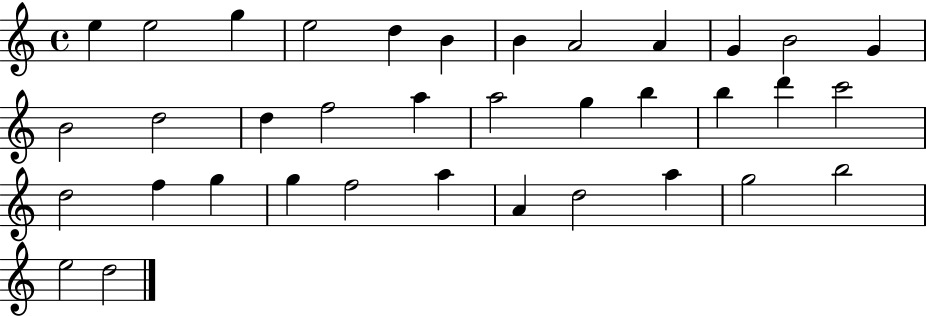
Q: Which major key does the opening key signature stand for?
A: C major